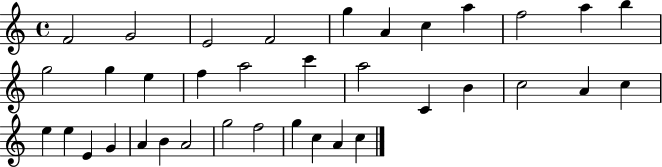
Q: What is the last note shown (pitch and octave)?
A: C5